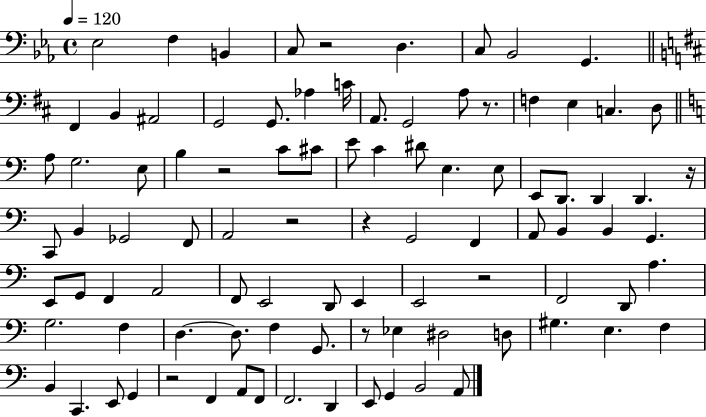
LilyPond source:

{
  \clef bass
  \time 4/4
  \defaultTimeSignature
  \key ees \major
  \tempo 4 = 120
  ees2 f4 b,4 | c8 r2 d4. | c8 bes,2 g,4. | \bar "||" \break \key d \major fis,4 b,4 ais,2 | g,2 g,8. aes4 c'16 | a,8. g,2 a8 r8. | f4 e4 c4. d8 | \break \bar "||" \break \key c \major a8 g2. e8 | b4 r2 c'8 cis'8 | e'8 c'4 dis'8 e4. e8 | e,8 d,8. d,4 d,4. r16 | \break c,8 b,4 ges,2 f,8 | a,2 r2 | r4 g,2 f,4 | a,8 b,4 b,4 g,4. | \break e,8 g,8 f,4 a,2 | f,8 e,2 d,8 e,4 | e,2 r2 | f,2 d,8 a4. | \break g2. f4 | d4.~ d8. f4 g,8. | r8 ees4 dis2 d8 | gis4. e4. f4 | \break b,4 c,4. e,8 g,4 | r2 f,4 a,8 f,8 | f,2. d,4 | e,8 g,4 b,2 a,8 | \break \bar "|."
}